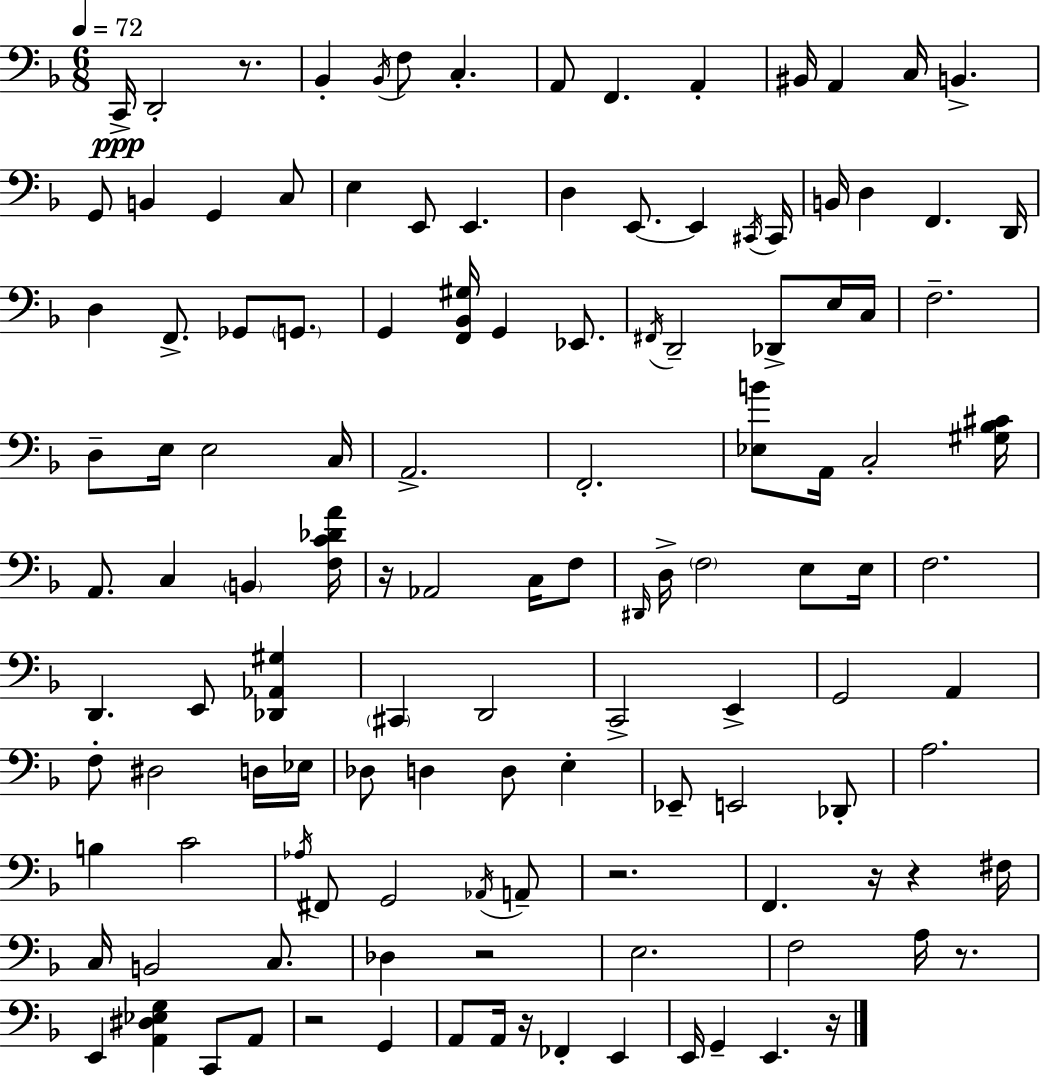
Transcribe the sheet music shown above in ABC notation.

X:1
T:
M:6/8
L:1/8
Q:1/4=72
K:F clef=bass
!ppp!!accent!C,,/2 .D,,4 z3/2 | .B,,2 {/B,,/2} F, .C,3 | A,, F,,3 .A,,2 | ^B,,/2 A,,2 C,/2 !accent!=B,,3 |
G,, =B,,2 G,,2 C, | E,2 E,, E,,3 | D,2 E,,3/2- E,,2 {/^C,,/2} ^C,,/2 | =B,,/2 D,2 F,,3 D,,/2 |
D,2 !accent!F,,3/2 _G,, =G,,3/2 | G,,2 [F,,B,,^G,]/2 =G,,2 _E,,3/2 | {/^F,,/2} !tenuto!D,,4 !accent!_D,, E,/2 C,/2 | !tenuto!F,6 |
!tenuto!D, E,/2 E,4 C,/2 | !accent!A,,6 | .F,,6 | [_E,=B] A,,/2 .C,4 [^G,_B,^C]/2 |
A,,3/2 C,2 =B,,2 [F,C_DA]/2 | z/2 _A,,4 C,/2 F, | {^D,,/2} !accent!=D,/2 F,4 E, E,/2 | F,6 |
D,,3 E,, [_D,,_A,,^G,]2 | ^C,,2 D,,4 | !accent!C,,4 !accent!E,,2 | G,,4 A,,2 |
.F, ^D,4 =D,/2 _E,/2 | _D, =D,2 =D, .E,2 | !tenuto!_E,, =E,,4 ._D,, | A,6 |
=B,2 C4 | {/_A,/2} ^F,, G,,4 {/_A,,/2} !tenuto!=A,, | z6 | F,,3 z/2 z2 ^F,/2 |
C,/2 =B,,4 C,3/2 | _D,2 z4 | E,6 | F,4 A,/2 z3/2 |
E,,2 [A,,^D,_E,G,]2 C,, A,, | z4 G,,2 | A,, A,,/2 z/2 ._F,,2 E,,2 | E,,/2 !tenuto!G,,2 E,,3 z/2 |]